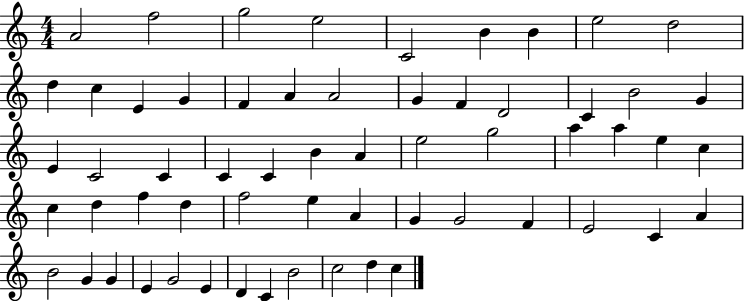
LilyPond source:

{
  \clef treble
  \numericTimeSignature
  \time 4/4
  \key c \major
  a'2 f''2 | g''2 e''2 | c'2 b'4 b'4 | e''2 d''2 | \break d''4 c''4 e'4 g'4 | f'4 a'4 a'2 | g'4 f'4 d'2 | c'4 b'2 g'4 | \break e'4 c'2 c'4 | c'4 c'4 b'4 a'4 | e''2 g''2 | a''4 a''4 e''4 c''4 | \break c''4 d''4 f''4 d''4 | f''2 e''4 a'4 | g'4 g'2 f'4 | e'2 c'4 a'4 | \break b'2 g'4 g'4 | e'4 g'2 e'4 | d'4 c'4 b'2 | c''2 d''4 c''4 | \break \bar "|."
}